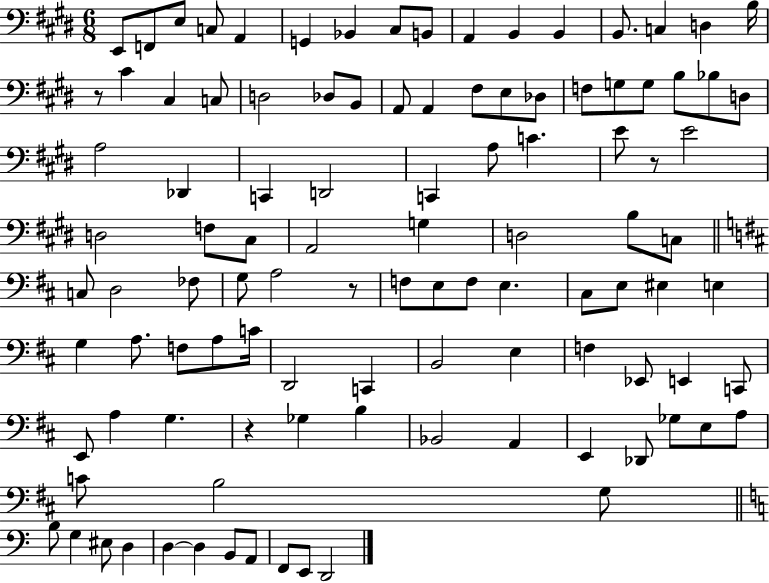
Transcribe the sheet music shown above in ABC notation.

X:1
T:
M:6/8
L:1/8
K:E clef=bass
E,, =F,, E, =C, A,,2 | =G,,2 _B,,2 C, =B,, | A,,2 B,,2 B,,2 | B,,3/2 =C,2 =D,2 B,/2 |
z C2 C,2 =C, | =D,4 _D, B,, | A,, A,,2 F, E, _D, | =F, =G, =G, B, _B, =D, |
A,4 _D,,2 | =C,,2 =D,,4 | =C,,2 A, =C3 | E z E4 |
=D,4 =F, C, | A,,4 =G,2 | =D,4 B, =C, ||
K:Bm clef=bass
=C, D,4 _F, | G, A,4 z | =F, E, =F, E,3 | C, E, ^E,2 =E,2 |
G,2 A,3/2 =F, A, =C/2 | D,,4 =C,,2 | B,,4 E,2 | =F,2 _E,, =E,,2 =C,, |
E,, A,2 G,3 | z2 _G,2 B,2 | _B,,4 A,,2 | E,,2 _D,, _G, E, A, |
=C B,4 G, ||
K:C clef=bass
B, G,2 ^E, D,2 | D,2- D,2 B,, A,, | F,, E,, D,,4 |]